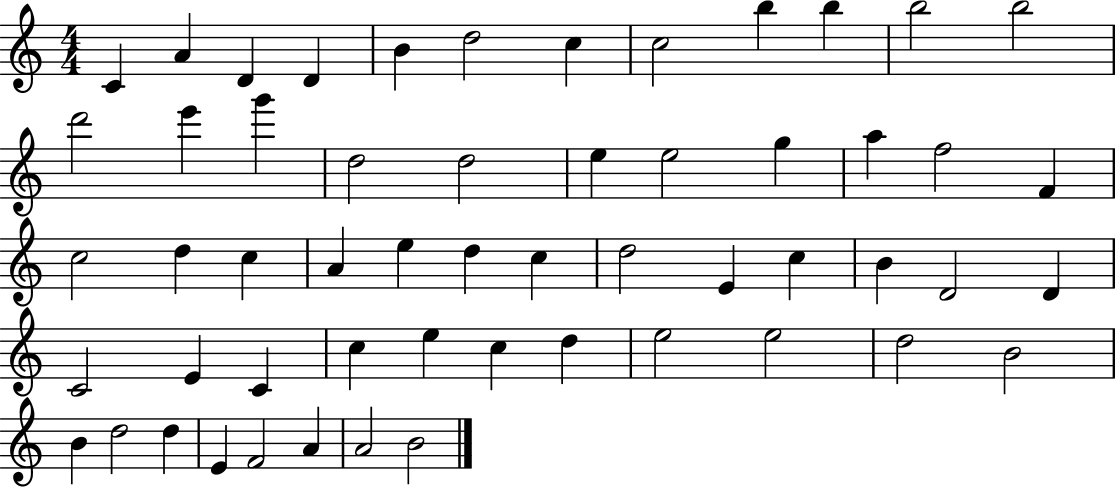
X:1
T:
M:4/4
L:1/8
K:C
C2 A2 D2 D2 | B2 d4 c2 | c4 b2 b2 | b4 b4 |
d'4 e'2 g'2 | d4 d4 | e2 e4 g2 | a2 f4 F2 |
c4 d2 c2 | A2 e2 d2 c2 | d4 E2 c2 | B2 D4 D2 |
C4 E2 C2 | c2 e2 c2 d2 | e4 e4 | d4 B4 |
B2 d4 d2 | E2 F4 A2 | A4 B4 |]